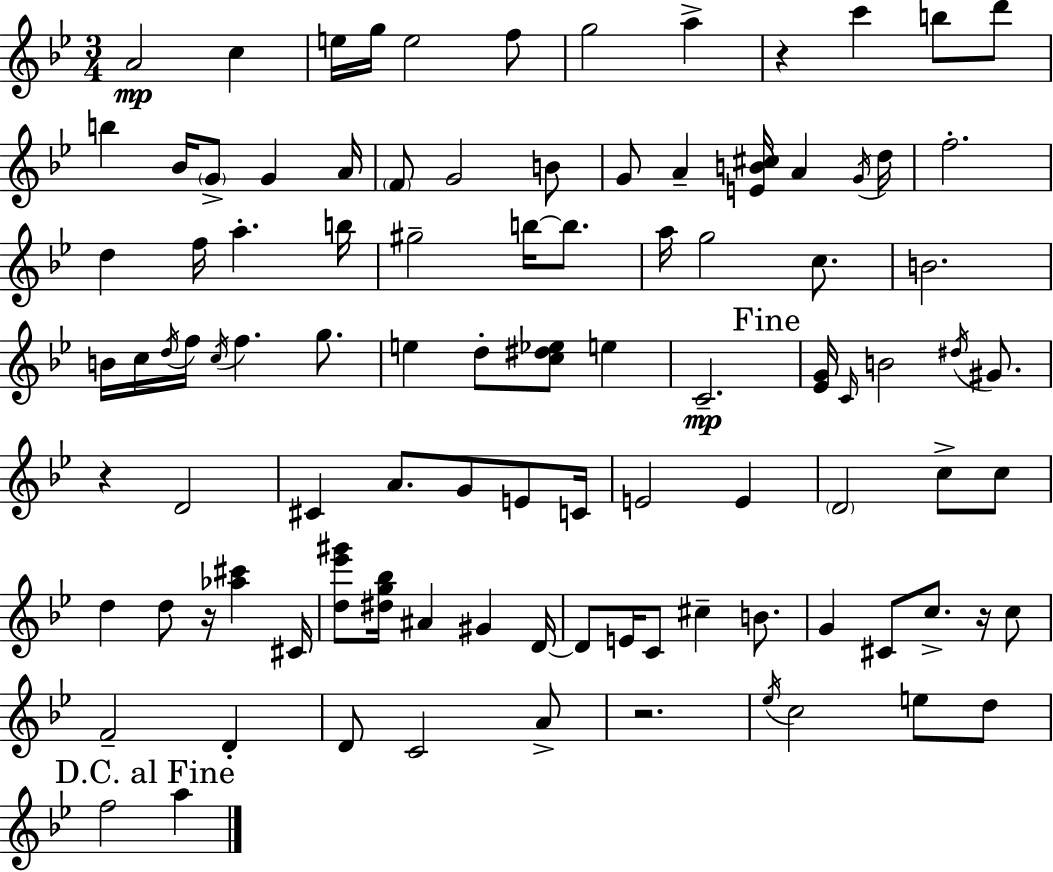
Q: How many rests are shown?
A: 5